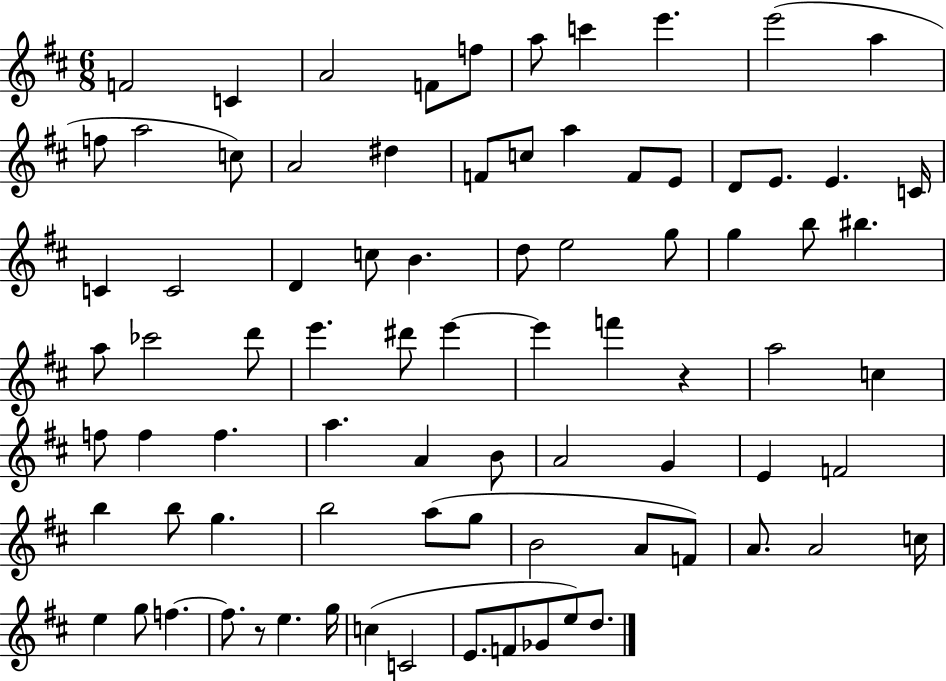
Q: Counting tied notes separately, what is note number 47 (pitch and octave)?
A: F5